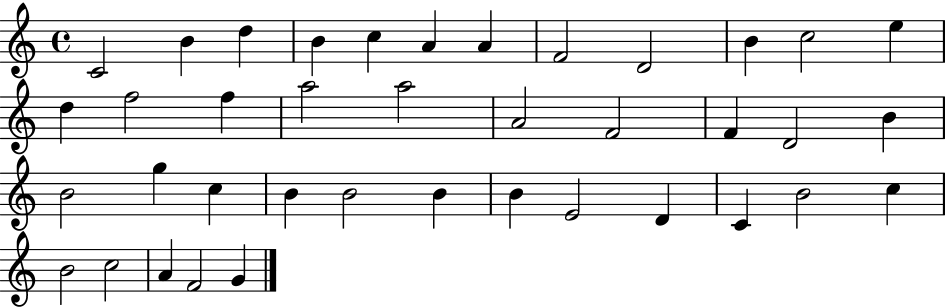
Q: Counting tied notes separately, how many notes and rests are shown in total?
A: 39